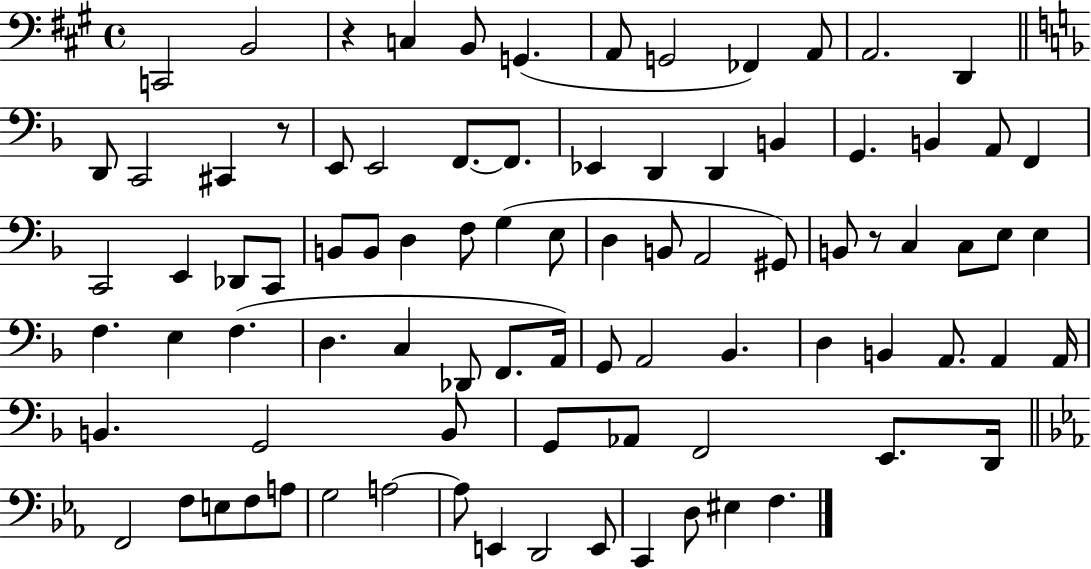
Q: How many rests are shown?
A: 3